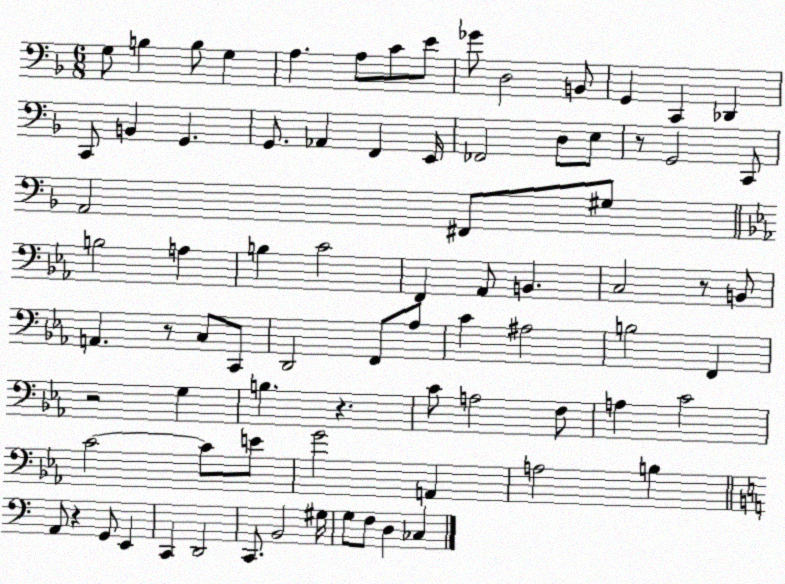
X:1
T:
M:6/8
L:1/8
K:F clef=bass
G, =B,2 =B, G,2 | A,3 A, C E | _G D,4 =B,, | G,,2 C,,2 _D,,2 |
C,, =B,,2 G,,3 | G,,3/2 _A,,2 F,,2 E,,/2 | _F,,4 D, E, | z G,,4 C,, |
A,,4 ^F,, ^G, ||
K:Eb clef=bass
=B,4 =A,2 | =B,2 C4 | F,,2 A,, =B,,3 | C,4 z =B,, |
=A,,3 z C, C,, | D,,4 F,, A, | C2 ^A,4 | =B,4 F,,2 |
z4 G,2 | =B,3 z3 | C =A,4 F, | =A,2 C4 |
C4- C =E | G4 =A,,2 | =A,4 =B,2 ||
K:C clef=bass
A,, z2 G,, E,,2 | C,,2 D,,4 | C,,3/2 B,,4 ^G,/2 | G, F, D,2 _C,2 |]